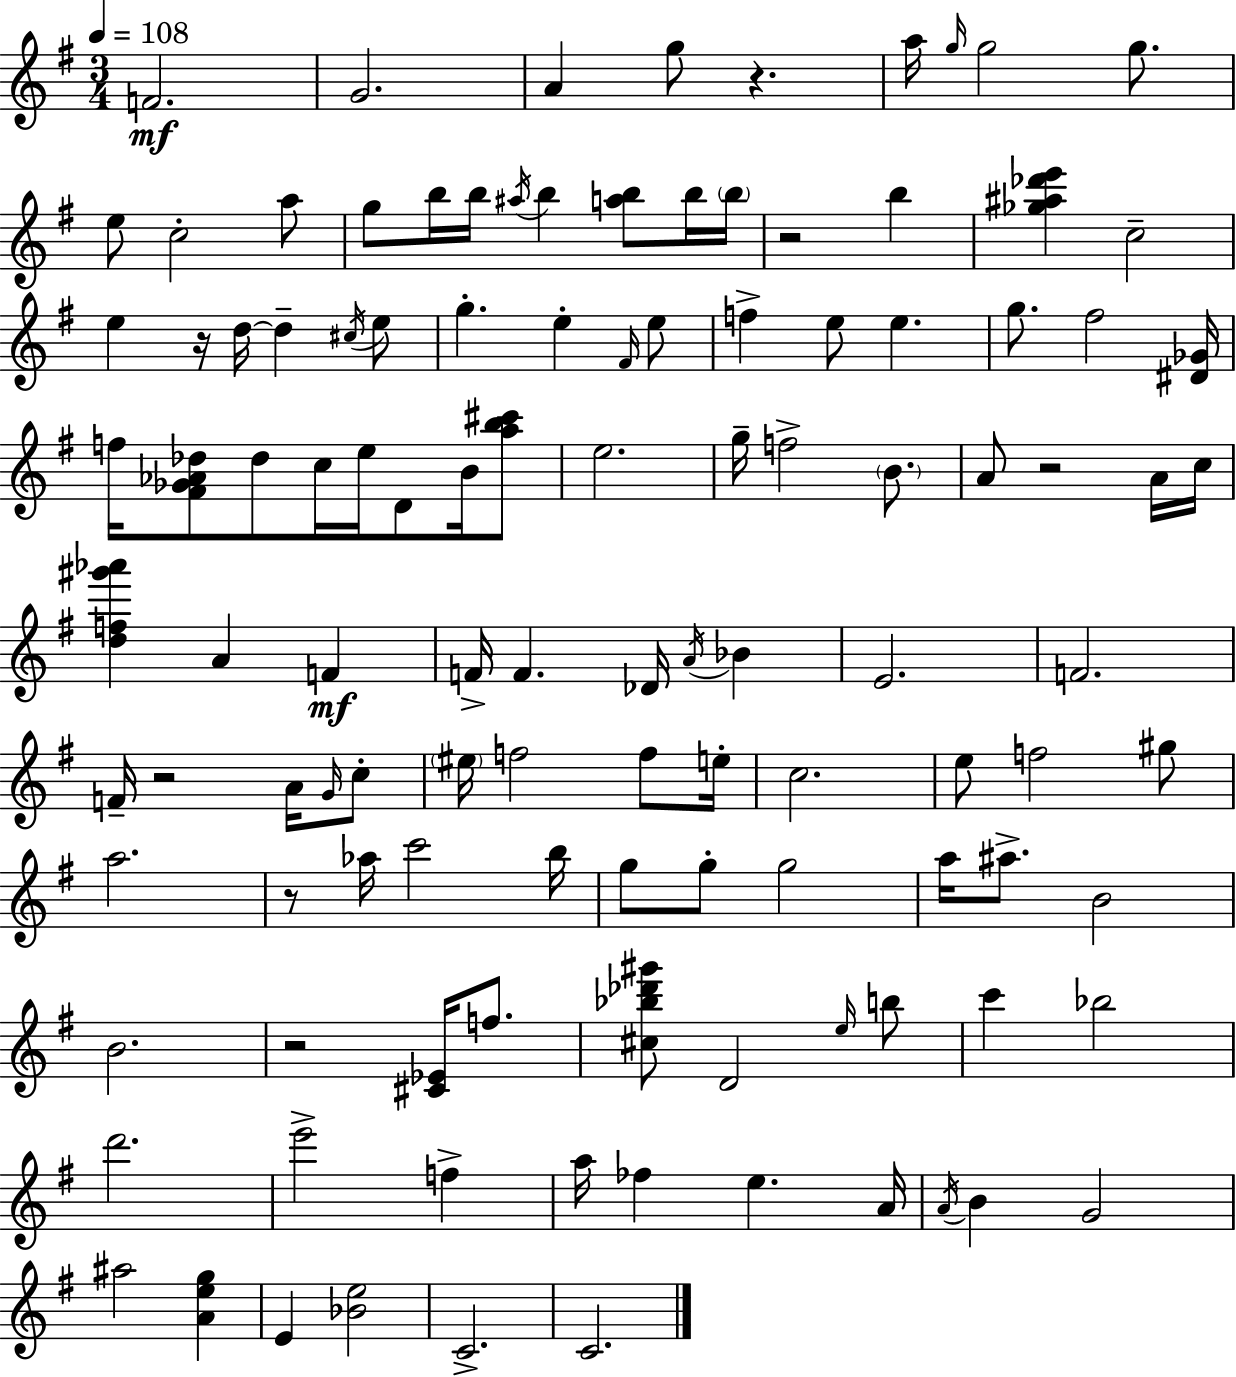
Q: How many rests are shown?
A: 7